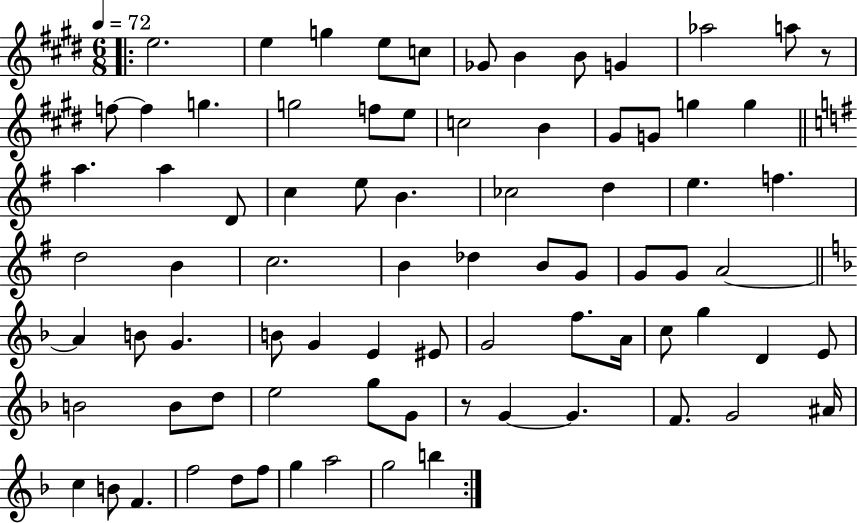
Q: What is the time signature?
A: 6/8